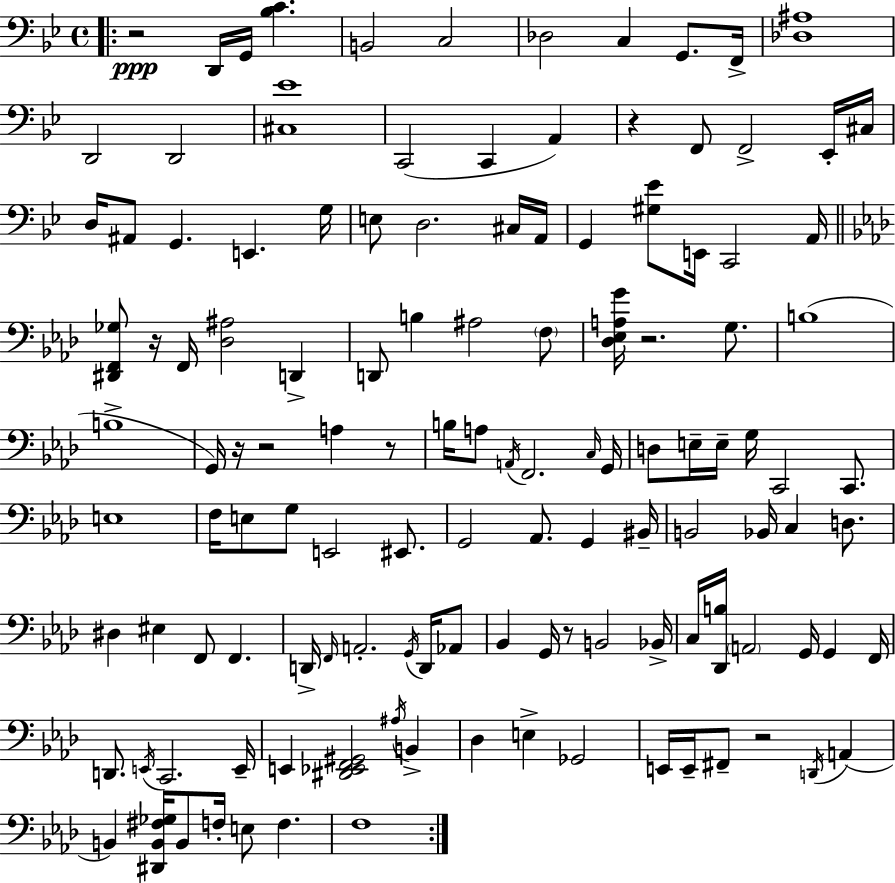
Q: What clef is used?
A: bass